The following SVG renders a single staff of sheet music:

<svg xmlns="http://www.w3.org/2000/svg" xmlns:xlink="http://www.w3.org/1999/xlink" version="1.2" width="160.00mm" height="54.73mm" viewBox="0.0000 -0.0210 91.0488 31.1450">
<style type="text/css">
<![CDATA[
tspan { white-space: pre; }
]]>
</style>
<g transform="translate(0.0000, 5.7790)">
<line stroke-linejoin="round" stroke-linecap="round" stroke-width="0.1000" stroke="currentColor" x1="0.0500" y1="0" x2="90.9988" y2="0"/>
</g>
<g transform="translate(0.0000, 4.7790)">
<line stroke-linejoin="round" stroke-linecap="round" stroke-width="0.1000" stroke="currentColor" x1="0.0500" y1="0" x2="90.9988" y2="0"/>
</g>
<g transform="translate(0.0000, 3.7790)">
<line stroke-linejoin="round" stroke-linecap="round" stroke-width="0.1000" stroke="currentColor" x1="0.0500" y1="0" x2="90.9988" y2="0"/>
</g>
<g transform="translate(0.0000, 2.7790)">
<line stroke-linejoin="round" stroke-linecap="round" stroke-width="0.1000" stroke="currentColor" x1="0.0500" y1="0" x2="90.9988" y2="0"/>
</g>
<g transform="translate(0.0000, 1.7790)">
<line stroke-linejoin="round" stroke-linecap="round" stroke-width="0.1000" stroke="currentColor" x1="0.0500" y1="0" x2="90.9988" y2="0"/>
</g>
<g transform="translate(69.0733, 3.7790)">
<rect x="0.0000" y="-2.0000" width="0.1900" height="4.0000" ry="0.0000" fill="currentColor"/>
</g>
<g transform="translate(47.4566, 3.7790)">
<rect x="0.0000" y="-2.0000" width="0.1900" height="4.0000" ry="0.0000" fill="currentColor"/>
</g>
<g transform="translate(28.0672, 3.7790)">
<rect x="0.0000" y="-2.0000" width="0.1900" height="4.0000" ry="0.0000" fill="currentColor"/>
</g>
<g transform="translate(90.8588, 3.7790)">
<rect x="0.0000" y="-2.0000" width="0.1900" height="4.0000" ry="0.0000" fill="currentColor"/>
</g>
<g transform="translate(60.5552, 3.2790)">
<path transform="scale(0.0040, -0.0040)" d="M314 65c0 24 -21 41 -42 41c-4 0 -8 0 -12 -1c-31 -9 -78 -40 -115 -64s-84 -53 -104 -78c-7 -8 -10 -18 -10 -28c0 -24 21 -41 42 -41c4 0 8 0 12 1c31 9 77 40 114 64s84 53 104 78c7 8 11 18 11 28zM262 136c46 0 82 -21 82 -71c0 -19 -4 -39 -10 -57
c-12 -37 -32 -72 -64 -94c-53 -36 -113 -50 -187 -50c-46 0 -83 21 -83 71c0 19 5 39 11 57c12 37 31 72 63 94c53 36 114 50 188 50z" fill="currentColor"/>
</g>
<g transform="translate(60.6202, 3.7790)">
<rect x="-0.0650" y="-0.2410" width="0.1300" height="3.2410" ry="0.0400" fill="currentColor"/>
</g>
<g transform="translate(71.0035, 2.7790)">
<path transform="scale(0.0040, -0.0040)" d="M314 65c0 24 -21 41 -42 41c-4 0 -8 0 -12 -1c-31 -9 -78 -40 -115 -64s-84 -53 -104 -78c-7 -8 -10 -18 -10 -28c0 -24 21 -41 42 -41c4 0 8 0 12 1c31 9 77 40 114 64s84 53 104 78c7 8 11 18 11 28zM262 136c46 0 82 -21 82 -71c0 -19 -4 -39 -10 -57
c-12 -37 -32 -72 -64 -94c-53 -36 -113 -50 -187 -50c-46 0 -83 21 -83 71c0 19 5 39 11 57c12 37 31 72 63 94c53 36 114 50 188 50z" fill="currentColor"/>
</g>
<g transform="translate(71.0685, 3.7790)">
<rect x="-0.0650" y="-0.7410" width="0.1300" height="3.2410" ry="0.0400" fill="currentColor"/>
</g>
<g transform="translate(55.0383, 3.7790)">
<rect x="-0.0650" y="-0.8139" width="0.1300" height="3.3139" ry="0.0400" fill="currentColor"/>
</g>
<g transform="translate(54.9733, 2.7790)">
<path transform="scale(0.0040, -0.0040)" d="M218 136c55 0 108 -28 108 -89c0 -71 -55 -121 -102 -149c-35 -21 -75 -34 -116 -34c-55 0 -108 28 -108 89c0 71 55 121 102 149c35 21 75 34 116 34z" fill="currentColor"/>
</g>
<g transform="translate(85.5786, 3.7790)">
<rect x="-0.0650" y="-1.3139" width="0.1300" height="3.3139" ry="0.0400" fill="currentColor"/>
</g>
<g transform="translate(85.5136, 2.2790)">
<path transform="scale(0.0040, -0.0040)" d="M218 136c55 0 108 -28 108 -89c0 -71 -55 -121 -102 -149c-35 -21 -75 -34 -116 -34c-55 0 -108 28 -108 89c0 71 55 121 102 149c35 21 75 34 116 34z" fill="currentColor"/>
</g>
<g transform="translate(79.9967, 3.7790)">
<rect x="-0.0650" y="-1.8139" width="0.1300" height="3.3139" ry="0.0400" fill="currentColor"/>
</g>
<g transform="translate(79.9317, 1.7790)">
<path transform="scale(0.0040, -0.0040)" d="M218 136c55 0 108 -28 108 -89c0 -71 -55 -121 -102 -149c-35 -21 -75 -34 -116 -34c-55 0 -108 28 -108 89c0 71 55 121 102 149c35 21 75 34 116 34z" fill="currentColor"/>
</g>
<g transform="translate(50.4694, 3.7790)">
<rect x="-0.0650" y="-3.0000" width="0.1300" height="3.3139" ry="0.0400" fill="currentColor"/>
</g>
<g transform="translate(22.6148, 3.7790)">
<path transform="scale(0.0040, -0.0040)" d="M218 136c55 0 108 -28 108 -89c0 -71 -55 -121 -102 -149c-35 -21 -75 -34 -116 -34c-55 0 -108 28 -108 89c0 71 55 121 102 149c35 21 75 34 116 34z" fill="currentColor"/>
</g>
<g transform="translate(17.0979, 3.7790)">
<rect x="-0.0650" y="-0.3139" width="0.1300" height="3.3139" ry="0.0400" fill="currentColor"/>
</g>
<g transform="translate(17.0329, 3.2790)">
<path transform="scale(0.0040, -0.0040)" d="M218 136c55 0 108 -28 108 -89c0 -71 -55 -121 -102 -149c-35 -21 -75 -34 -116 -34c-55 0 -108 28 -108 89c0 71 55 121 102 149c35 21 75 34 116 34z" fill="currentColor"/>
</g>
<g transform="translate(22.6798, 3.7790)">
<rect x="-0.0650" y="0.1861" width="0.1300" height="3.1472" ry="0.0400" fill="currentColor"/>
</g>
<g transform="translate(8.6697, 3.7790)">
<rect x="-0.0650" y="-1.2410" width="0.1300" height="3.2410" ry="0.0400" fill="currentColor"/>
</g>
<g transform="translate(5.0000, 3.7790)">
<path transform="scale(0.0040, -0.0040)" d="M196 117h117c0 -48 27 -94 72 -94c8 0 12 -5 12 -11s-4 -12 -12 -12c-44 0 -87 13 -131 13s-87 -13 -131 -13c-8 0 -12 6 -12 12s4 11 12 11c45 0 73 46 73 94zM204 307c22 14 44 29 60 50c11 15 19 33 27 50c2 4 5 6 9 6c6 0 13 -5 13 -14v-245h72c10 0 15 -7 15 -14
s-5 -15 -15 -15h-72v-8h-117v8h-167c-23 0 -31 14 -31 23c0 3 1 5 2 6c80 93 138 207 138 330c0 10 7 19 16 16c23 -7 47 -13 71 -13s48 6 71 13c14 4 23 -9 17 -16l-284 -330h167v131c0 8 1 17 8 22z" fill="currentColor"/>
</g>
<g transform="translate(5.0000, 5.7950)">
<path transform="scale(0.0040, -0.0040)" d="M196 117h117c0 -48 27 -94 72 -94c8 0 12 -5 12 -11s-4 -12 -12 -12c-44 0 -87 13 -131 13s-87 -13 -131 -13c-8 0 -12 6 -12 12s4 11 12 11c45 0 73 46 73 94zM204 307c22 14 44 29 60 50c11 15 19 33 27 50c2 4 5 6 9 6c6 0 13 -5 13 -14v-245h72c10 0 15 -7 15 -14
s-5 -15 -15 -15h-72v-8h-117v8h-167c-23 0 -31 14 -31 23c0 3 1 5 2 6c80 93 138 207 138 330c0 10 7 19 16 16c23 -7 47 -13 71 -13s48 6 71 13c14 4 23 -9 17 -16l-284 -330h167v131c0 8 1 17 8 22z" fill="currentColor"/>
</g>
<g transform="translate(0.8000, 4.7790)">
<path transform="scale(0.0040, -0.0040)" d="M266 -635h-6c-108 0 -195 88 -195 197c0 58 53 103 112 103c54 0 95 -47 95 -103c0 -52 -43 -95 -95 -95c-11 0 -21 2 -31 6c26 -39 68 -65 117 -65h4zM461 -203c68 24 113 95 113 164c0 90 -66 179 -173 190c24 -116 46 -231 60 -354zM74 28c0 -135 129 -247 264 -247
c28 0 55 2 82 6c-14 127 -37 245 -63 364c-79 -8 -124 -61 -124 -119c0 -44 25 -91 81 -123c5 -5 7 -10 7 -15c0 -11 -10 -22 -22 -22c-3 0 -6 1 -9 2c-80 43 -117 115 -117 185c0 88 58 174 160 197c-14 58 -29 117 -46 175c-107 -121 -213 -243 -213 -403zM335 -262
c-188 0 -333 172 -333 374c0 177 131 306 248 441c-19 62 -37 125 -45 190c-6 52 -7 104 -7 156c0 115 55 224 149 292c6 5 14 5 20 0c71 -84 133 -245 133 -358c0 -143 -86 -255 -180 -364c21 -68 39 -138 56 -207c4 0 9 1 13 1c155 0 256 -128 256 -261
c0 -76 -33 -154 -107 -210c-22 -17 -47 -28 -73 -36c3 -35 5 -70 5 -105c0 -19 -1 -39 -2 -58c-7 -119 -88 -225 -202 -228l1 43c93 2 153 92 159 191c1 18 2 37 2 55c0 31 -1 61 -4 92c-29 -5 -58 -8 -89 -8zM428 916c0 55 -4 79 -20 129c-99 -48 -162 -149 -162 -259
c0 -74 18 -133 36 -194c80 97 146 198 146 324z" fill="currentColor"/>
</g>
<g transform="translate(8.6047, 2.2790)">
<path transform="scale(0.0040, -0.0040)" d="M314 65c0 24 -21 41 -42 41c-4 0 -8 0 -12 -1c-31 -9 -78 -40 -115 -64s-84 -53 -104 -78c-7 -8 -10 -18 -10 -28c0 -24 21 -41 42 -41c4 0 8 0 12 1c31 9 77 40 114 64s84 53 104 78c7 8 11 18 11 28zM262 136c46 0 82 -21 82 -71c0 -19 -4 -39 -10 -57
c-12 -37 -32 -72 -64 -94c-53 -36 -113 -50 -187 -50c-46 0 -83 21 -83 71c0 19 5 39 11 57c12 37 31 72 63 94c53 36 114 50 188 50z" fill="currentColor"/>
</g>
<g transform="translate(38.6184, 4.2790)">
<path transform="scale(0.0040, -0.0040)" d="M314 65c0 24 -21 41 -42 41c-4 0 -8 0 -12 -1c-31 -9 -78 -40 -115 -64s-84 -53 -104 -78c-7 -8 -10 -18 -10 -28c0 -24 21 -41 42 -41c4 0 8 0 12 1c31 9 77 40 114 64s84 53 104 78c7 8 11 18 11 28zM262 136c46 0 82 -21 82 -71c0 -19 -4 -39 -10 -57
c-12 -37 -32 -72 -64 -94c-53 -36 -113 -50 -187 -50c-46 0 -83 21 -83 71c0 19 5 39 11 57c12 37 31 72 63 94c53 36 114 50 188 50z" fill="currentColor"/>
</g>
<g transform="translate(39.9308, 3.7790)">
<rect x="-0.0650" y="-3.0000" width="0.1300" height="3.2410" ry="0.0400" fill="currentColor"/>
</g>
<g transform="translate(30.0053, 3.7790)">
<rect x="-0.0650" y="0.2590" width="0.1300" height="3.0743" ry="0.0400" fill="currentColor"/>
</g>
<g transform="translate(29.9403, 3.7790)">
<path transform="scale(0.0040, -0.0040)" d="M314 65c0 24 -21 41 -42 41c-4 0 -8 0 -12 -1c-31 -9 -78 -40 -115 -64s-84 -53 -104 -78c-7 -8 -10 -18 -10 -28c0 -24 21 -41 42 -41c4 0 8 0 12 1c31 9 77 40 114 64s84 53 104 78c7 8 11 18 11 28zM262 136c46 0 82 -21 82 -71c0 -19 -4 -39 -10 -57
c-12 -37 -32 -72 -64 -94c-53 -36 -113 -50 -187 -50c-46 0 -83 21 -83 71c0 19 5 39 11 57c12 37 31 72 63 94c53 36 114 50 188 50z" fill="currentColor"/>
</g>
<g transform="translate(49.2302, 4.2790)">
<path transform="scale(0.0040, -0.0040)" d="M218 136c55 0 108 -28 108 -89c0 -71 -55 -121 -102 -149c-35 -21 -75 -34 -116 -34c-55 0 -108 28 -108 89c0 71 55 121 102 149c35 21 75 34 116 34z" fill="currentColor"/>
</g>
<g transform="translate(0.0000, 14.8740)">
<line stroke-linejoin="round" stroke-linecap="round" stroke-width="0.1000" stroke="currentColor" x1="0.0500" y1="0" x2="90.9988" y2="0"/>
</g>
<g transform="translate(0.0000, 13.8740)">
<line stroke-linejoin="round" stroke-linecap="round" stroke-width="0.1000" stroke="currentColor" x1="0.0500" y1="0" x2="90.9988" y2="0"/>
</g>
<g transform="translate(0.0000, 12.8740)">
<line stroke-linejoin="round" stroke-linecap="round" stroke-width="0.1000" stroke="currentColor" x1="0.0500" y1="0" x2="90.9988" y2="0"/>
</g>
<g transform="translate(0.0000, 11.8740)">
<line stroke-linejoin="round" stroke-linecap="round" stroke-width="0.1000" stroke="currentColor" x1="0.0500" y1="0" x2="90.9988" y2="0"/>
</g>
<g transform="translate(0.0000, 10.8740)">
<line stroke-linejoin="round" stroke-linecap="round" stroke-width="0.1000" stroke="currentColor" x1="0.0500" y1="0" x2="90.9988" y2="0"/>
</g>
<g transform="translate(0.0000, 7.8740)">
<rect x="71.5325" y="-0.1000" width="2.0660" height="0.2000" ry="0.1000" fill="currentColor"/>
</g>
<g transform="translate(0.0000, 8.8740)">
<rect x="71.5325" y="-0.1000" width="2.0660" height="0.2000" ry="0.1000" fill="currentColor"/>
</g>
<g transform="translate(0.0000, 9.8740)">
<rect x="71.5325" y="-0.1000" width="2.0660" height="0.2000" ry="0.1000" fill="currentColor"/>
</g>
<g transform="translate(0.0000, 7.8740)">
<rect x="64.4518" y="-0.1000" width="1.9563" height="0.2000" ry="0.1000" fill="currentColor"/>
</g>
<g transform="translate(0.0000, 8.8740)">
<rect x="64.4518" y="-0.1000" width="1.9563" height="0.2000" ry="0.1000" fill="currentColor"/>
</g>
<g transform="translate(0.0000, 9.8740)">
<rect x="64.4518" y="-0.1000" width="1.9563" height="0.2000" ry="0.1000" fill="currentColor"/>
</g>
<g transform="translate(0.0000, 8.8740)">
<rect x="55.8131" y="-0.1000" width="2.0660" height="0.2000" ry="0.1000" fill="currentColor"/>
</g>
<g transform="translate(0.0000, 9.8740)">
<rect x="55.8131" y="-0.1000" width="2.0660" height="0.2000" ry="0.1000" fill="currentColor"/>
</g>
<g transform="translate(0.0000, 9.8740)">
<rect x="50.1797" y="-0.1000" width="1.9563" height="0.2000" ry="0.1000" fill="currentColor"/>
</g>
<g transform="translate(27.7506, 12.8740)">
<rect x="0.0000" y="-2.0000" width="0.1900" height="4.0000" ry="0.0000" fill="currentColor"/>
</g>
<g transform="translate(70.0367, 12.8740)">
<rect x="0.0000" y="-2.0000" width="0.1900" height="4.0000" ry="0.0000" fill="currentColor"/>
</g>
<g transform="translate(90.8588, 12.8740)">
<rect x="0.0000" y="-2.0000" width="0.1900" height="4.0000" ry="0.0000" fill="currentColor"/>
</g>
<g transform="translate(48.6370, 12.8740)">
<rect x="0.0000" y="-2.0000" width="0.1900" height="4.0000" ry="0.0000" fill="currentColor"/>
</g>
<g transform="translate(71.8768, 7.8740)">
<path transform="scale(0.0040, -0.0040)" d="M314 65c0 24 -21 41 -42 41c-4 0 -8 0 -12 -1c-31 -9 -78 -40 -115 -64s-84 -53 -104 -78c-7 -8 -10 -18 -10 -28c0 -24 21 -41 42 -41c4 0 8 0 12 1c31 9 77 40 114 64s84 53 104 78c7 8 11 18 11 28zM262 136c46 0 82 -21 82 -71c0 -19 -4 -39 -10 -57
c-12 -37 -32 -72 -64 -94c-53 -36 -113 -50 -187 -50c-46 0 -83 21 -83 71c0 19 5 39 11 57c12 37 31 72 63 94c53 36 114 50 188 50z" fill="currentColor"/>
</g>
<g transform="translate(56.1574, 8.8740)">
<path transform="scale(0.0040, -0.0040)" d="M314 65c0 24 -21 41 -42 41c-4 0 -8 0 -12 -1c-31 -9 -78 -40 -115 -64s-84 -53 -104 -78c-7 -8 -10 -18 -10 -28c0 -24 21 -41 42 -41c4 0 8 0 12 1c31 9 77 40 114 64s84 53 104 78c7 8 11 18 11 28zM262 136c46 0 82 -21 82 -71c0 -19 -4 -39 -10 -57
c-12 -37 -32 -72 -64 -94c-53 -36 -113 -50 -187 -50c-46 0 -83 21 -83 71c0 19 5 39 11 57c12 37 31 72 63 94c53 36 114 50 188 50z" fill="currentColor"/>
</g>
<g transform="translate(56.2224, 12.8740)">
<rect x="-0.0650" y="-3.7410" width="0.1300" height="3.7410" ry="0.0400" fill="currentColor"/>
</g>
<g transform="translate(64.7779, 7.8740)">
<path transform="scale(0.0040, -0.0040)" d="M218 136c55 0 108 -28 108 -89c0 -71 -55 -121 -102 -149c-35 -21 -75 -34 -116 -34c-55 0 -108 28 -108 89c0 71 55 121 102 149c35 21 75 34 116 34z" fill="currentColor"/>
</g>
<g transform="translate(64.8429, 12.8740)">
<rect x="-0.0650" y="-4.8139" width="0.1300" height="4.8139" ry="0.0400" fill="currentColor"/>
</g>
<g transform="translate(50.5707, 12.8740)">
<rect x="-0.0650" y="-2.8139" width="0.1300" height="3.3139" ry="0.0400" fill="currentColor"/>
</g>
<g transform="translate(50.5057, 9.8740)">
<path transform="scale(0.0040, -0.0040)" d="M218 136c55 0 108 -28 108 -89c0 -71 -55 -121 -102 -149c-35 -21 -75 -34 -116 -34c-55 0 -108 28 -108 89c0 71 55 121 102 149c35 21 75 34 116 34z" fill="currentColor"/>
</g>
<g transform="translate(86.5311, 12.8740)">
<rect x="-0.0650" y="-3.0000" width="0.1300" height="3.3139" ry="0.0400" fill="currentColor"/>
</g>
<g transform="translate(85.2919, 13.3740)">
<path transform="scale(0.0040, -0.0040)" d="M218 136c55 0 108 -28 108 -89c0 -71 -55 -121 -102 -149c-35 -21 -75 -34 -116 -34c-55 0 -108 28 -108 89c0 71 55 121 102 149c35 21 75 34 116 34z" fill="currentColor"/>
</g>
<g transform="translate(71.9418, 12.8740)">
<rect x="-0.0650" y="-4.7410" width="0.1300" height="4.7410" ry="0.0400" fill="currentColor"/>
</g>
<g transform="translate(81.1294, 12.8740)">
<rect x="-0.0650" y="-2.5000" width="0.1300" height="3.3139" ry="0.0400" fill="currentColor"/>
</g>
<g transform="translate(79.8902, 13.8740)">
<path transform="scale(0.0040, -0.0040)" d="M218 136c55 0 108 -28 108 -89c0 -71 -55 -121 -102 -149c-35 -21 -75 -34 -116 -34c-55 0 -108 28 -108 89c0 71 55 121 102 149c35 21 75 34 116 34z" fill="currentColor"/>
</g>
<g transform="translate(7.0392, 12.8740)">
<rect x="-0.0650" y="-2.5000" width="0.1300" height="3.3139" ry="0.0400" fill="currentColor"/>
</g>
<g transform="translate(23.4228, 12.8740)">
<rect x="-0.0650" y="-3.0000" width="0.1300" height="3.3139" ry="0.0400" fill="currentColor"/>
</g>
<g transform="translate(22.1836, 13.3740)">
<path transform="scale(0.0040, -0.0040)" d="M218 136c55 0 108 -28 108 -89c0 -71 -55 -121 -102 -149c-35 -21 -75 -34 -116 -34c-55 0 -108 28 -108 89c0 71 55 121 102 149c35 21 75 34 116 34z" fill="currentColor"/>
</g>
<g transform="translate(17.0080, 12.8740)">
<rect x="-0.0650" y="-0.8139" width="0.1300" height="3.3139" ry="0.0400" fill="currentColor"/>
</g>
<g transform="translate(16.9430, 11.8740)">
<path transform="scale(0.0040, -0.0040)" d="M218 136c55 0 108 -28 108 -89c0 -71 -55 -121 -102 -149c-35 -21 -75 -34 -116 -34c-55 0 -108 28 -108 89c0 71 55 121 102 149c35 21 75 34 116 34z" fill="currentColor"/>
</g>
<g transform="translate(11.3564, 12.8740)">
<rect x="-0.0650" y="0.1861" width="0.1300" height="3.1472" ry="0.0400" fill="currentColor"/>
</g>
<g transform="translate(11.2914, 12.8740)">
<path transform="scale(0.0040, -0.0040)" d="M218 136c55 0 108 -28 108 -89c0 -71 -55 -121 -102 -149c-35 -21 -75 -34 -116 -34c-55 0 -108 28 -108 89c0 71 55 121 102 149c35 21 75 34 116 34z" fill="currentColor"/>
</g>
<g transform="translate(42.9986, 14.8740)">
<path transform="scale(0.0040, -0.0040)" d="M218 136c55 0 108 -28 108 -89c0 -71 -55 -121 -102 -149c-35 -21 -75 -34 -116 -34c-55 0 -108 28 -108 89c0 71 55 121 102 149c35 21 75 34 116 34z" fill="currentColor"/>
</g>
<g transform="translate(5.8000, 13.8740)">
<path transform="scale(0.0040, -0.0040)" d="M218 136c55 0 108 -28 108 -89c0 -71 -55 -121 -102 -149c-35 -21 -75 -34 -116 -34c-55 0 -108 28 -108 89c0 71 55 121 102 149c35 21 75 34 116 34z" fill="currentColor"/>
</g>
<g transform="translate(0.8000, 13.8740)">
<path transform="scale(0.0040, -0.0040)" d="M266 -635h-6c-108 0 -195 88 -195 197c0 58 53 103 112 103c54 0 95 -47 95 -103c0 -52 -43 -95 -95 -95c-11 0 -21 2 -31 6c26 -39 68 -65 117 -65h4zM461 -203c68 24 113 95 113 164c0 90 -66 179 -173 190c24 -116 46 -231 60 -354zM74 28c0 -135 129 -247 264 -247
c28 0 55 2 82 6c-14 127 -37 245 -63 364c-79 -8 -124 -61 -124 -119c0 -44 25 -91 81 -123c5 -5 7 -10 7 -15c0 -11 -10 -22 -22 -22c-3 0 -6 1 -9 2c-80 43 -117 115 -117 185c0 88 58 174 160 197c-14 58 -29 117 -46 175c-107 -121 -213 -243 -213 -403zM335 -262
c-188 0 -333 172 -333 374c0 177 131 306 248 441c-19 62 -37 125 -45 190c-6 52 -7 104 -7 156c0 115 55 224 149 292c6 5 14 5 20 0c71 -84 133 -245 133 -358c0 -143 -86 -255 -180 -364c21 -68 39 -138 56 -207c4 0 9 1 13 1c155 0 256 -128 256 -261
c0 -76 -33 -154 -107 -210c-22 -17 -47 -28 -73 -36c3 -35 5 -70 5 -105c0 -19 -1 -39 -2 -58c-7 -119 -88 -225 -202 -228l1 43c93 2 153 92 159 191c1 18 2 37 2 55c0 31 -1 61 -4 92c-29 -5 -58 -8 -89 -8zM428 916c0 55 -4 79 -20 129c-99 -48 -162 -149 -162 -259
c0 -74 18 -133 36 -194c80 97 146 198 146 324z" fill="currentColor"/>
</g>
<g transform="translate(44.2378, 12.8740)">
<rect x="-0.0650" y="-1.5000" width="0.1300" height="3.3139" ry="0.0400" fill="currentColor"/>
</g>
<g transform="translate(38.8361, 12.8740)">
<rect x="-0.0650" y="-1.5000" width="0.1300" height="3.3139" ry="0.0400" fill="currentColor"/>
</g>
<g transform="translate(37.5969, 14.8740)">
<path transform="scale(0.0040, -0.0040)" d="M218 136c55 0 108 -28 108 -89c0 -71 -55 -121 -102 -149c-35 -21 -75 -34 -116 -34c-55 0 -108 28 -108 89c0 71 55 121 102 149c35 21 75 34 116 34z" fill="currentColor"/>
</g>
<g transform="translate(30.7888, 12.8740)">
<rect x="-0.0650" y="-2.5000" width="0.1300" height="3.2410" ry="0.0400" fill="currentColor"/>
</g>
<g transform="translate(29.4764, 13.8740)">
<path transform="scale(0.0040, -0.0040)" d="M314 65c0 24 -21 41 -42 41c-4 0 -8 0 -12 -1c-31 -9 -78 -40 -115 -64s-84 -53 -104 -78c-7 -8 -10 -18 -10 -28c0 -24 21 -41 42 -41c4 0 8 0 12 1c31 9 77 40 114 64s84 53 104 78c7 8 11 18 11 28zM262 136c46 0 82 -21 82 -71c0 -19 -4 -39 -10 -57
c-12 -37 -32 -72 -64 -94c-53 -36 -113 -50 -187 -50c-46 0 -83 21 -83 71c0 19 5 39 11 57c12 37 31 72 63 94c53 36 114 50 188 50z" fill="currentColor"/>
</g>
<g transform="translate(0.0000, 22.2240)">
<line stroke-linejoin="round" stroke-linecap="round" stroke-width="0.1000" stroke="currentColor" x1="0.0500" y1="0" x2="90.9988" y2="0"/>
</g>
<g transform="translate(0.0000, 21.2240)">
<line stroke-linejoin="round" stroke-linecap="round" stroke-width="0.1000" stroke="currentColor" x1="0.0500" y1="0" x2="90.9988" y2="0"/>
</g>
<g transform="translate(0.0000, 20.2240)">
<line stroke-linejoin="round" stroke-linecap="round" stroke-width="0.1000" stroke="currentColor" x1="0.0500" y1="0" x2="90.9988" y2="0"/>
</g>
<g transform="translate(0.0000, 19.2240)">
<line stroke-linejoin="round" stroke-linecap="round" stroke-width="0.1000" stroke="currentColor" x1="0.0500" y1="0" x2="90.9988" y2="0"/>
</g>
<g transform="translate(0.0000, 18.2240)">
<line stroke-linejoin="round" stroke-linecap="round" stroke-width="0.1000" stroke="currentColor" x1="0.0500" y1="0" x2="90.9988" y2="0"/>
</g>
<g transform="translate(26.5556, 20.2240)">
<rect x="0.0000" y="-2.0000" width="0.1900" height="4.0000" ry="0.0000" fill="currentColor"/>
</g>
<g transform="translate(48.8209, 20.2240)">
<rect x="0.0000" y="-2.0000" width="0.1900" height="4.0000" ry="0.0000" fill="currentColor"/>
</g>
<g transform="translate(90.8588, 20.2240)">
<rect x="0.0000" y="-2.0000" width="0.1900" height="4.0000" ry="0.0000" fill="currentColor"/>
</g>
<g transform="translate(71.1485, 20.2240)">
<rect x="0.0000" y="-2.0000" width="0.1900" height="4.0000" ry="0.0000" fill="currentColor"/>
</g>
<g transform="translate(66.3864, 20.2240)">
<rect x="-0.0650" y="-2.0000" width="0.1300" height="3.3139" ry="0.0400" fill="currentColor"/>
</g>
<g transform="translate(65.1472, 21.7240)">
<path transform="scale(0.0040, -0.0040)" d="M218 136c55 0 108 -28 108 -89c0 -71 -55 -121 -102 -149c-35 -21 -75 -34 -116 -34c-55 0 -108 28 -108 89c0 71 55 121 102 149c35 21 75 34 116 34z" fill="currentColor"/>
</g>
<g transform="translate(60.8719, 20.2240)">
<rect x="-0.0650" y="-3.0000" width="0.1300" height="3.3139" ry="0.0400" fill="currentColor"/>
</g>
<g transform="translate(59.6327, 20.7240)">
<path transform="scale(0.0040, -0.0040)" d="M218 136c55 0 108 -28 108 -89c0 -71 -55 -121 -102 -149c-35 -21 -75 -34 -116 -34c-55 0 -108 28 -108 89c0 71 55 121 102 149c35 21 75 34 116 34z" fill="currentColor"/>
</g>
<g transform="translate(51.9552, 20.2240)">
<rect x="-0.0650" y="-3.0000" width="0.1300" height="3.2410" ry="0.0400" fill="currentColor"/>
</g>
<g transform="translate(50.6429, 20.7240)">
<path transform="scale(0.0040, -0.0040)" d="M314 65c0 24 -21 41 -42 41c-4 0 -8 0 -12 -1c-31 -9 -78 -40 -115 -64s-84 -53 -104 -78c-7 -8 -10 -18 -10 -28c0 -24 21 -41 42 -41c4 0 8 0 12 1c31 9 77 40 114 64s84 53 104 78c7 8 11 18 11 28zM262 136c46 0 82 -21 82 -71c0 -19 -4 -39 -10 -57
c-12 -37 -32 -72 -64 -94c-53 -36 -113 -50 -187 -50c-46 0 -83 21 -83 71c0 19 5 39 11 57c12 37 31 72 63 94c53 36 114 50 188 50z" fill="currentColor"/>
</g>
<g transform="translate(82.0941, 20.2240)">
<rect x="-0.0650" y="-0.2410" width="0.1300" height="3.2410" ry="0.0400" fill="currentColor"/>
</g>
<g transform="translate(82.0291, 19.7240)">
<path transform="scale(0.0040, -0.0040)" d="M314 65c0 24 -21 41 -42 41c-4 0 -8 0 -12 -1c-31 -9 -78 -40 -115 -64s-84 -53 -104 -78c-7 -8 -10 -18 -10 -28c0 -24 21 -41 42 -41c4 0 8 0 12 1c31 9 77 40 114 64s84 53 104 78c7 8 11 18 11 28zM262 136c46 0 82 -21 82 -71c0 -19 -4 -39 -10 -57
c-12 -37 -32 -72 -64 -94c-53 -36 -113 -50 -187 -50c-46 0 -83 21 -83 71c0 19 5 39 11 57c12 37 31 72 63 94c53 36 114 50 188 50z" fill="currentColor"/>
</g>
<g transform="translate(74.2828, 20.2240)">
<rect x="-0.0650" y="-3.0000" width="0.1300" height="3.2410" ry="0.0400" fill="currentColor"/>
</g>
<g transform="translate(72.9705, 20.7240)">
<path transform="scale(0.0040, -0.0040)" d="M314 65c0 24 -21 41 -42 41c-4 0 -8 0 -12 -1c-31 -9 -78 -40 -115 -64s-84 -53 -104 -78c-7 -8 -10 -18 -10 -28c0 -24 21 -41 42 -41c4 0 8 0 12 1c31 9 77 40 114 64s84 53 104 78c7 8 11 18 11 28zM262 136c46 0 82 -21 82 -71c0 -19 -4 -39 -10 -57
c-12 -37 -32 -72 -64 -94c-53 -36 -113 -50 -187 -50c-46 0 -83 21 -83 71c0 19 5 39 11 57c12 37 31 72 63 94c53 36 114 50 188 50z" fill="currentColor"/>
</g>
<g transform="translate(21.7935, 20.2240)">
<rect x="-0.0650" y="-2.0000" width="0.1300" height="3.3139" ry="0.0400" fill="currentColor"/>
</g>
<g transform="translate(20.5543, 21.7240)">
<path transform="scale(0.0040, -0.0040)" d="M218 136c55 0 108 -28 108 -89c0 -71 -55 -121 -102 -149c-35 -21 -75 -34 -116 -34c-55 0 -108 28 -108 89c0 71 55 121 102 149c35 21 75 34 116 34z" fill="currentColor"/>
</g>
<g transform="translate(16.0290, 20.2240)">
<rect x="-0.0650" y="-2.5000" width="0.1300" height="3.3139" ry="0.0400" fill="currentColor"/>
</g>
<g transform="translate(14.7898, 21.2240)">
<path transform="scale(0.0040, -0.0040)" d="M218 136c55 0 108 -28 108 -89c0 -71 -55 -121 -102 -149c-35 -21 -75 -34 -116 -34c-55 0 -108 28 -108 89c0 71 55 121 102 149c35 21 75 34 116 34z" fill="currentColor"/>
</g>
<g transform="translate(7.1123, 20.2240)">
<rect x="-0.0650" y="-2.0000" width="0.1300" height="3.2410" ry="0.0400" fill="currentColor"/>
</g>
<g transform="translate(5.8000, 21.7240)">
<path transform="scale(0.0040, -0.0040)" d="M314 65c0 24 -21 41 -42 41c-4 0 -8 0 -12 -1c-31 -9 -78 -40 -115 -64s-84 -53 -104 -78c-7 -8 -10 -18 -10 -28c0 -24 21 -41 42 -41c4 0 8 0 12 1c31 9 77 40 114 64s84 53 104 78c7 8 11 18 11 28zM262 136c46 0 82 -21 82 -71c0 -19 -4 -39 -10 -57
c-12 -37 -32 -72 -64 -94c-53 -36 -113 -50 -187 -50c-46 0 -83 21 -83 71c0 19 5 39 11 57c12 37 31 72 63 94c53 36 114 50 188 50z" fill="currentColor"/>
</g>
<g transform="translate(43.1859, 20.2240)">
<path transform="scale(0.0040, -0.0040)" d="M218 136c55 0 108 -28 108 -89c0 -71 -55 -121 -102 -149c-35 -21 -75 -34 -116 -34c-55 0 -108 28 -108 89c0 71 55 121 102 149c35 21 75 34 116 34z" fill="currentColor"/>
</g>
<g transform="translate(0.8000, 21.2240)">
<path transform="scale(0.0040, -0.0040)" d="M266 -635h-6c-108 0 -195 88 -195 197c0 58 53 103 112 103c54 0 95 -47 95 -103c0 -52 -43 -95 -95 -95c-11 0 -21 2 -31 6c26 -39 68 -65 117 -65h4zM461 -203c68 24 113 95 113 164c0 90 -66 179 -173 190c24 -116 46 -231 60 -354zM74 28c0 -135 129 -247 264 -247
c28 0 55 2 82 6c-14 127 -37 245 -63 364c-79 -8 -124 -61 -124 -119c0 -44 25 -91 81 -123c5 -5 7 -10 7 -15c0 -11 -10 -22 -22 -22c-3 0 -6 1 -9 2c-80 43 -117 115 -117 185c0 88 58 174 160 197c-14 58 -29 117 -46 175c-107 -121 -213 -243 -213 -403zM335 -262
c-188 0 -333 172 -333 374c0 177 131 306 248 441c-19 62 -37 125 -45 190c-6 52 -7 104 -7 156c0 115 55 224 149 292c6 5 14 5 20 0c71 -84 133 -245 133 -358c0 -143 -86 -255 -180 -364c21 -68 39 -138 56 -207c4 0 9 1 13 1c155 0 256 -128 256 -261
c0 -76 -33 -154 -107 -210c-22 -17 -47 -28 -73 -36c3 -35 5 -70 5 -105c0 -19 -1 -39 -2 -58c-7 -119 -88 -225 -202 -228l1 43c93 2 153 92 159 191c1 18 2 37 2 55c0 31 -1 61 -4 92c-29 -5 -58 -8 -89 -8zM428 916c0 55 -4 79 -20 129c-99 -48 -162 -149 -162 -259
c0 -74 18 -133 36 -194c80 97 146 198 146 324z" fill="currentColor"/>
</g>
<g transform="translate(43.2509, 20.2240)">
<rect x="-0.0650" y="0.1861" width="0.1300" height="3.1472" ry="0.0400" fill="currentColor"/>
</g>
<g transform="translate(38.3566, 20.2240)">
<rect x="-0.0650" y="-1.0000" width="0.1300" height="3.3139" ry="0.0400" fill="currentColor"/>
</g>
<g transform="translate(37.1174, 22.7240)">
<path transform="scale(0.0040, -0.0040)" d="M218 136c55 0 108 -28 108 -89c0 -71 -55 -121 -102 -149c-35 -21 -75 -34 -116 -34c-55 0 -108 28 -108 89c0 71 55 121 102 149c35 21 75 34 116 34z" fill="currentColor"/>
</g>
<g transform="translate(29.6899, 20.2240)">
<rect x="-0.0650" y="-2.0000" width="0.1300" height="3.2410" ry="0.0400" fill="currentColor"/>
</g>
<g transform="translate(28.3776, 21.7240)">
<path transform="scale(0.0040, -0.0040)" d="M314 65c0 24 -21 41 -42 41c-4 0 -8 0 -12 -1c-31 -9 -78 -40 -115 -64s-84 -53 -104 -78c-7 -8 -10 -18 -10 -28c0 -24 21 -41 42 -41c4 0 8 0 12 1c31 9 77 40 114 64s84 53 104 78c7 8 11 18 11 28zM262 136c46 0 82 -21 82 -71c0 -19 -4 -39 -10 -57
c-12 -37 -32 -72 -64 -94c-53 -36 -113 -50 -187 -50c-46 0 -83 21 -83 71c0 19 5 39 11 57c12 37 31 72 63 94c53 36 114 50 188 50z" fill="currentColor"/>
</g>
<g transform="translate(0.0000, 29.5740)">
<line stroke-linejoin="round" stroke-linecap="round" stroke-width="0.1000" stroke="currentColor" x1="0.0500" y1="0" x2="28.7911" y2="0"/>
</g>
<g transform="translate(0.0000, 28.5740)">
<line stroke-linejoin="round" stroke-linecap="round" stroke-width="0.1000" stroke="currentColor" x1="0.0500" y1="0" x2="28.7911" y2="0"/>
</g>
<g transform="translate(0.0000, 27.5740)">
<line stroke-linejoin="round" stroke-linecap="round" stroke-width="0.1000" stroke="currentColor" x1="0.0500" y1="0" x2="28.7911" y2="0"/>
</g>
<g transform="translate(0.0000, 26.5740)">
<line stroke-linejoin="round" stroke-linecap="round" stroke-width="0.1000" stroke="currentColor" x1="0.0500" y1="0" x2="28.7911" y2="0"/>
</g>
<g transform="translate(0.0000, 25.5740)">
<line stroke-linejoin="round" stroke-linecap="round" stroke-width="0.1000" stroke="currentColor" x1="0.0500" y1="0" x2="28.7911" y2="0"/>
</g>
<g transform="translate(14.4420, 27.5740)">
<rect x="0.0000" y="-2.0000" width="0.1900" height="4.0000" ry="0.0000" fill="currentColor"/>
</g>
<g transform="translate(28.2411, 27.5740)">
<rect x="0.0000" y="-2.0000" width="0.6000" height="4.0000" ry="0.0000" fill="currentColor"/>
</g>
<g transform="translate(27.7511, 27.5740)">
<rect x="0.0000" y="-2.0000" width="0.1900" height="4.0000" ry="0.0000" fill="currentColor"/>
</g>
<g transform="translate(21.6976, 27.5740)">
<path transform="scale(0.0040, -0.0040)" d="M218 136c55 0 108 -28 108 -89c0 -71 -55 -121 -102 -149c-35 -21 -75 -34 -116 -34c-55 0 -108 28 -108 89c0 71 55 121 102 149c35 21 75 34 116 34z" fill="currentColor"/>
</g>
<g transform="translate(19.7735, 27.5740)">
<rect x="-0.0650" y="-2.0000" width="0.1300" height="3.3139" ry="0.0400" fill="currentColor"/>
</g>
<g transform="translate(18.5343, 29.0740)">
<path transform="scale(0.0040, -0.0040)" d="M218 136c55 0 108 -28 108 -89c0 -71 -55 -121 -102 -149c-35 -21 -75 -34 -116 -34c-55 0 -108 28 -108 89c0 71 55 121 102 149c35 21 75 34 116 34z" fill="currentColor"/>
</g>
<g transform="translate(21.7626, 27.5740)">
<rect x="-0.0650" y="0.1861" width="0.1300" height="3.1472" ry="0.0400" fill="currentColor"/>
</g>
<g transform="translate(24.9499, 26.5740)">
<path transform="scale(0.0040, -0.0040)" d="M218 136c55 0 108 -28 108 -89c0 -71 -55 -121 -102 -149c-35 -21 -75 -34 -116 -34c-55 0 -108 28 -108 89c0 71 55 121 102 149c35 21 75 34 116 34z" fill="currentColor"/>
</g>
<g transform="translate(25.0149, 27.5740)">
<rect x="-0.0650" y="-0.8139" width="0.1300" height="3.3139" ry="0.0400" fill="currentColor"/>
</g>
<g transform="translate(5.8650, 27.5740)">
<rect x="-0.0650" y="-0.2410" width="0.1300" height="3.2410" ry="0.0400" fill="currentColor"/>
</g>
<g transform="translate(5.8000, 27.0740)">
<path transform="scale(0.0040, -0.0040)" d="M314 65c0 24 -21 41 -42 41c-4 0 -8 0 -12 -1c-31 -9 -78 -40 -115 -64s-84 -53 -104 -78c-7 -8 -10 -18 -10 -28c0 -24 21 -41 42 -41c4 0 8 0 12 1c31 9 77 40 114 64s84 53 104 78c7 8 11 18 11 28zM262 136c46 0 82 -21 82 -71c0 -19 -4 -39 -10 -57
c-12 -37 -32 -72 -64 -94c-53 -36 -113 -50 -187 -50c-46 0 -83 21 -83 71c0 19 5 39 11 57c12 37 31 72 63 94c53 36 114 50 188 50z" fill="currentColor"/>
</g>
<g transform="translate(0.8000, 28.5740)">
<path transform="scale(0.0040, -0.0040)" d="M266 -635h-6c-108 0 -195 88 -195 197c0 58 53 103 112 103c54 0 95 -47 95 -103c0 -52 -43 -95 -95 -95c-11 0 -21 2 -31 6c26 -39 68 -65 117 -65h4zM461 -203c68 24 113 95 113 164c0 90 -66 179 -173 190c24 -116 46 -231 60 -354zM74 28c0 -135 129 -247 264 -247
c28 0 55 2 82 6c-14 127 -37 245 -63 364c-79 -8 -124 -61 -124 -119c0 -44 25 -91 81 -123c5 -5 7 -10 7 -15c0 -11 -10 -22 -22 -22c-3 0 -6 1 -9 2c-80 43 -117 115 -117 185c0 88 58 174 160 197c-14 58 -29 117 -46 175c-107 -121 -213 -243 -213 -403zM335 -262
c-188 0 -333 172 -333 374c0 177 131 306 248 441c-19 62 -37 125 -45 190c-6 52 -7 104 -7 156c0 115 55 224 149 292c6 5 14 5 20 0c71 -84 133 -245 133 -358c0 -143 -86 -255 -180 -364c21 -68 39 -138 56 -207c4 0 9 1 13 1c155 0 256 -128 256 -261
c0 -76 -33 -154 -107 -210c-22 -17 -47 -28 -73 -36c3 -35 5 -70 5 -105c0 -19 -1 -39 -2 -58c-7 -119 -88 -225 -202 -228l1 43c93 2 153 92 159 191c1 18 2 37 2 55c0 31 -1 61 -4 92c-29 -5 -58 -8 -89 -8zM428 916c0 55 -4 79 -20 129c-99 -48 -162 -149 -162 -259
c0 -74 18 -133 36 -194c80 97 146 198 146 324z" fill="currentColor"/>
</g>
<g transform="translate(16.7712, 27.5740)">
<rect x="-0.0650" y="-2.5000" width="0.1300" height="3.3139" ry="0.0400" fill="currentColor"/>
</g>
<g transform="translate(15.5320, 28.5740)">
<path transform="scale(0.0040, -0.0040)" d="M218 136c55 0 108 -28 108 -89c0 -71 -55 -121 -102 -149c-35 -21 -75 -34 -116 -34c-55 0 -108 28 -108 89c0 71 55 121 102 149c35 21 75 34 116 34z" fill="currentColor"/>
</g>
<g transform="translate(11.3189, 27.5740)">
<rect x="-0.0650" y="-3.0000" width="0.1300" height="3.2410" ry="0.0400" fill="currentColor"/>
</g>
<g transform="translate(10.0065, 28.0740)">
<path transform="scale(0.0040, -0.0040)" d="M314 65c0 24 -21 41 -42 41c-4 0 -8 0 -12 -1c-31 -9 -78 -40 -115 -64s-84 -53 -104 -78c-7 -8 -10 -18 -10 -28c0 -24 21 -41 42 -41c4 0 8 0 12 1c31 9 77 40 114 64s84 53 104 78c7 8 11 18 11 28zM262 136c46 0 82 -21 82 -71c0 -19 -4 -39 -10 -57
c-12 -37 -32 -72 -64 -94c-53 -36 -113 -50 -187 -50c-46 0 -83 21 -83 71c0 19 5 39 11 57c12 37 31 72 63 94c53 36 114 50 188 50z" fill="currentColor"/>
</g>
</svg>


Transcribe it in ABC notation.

X:1
T:
M:4/4
L:1/8
K:C
e4 c2 B2 | B4 A4 | A2 d2 c4 | d4 f2 e2 |
G2 B2 d2 A2 | G4 E2 E2 | a2 c'4 e'2 | e'4 G2 A2 |
F4 G2 F2 | F4 D2 B2 | A4 A2 F2 | A4 c4 |
c4 A4 | G2 F2 B2 d2 |]